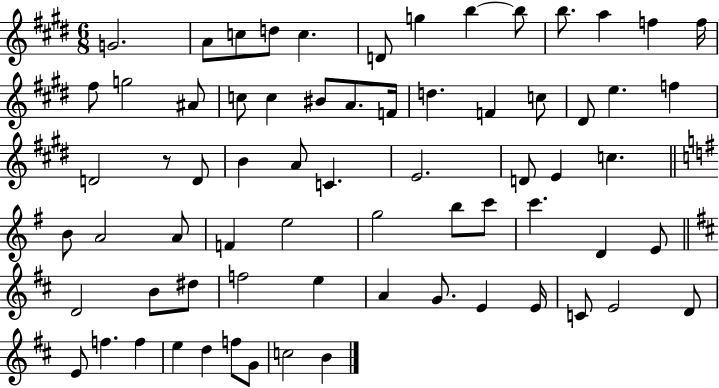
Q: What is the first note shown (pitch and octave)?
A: G4